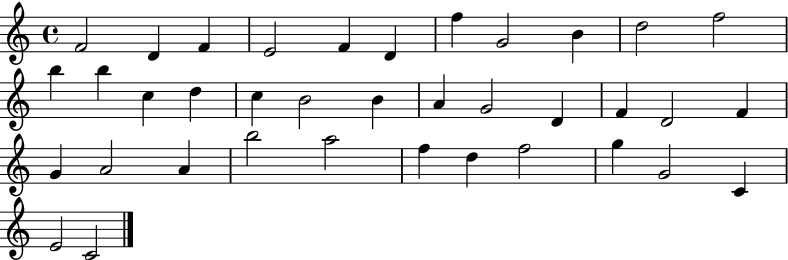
X:1
T:
M:C
L:1/8
K:C
F4 D2 F2 | E4 F2 D2 | f2 G4 B2 | d4 f4 |
b2 b2 c2 d2 | c2 B4 B2 | A2 G4 D2 | F2 D4 F2 |
G2 A4 A2 | b4 a4 | f2 d2 f4 | g2 G4 C2 |
E4 C4 |]